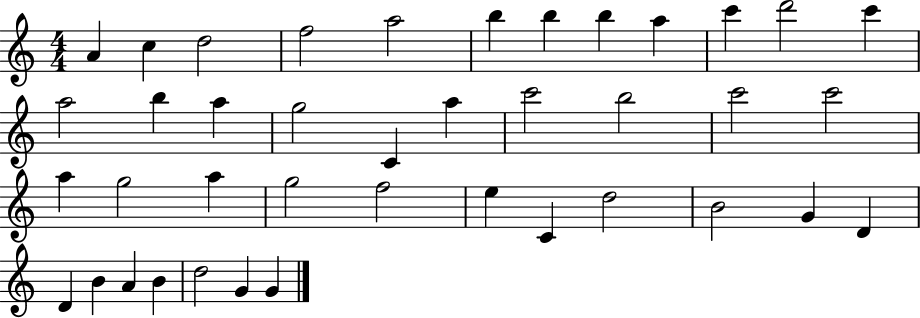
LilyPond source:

{
  \clef treble
  \numericTimeSignature
  \time 4/4
  \key c \major
  a'4 c''4 d''2 | f''2 a''2 | b''4 b''4 b''4 a''4 | c'''4 d'''2 c'''4 | \break a''2 b''4 a''4 | g''2 c'4 a''4 | c'''2 b''2 | c'''2 c'''2 | \break a''4 g''2 a''4 | g''2 f''2 | e''4 c'4 d''2 | b'2 g'4 d'4 | \break d'4 b'4 a'4 b'4 | d''2 g'4 g'4 | \bar "|."
}